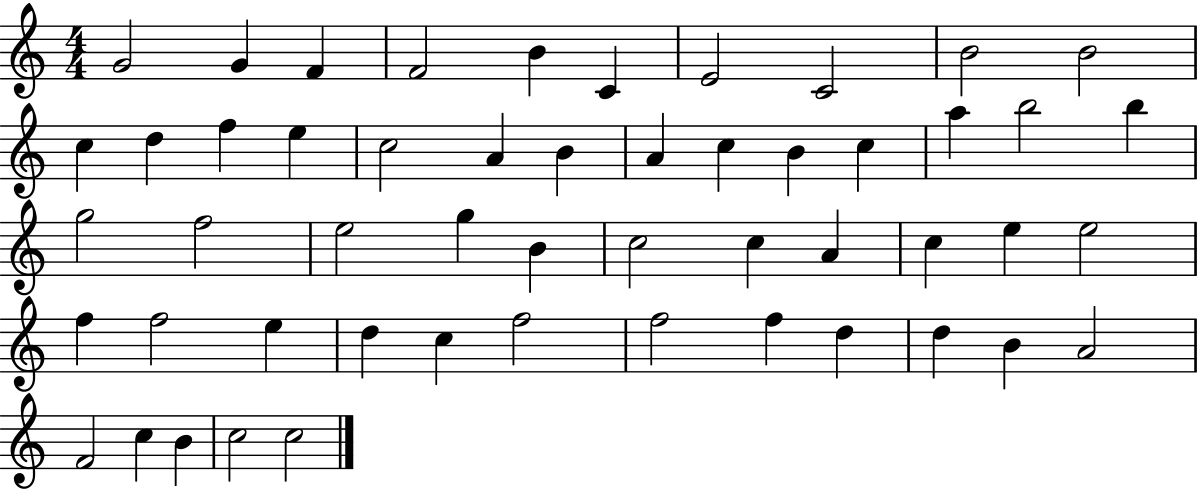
{
  \clef treble
  \numericTimeSignature
  \time 4/4
  \key c \major
  g'2 g'4 f'4 | f'2 b'4 c'4 | e'2 c'2 | b'2 b'2 | \break c''4 d''4 f''4 e''4 | c''2 a'4 b'4 | a'4 c''4 b'4 c''4 | a''4 b''2 b''4 | \break g''2 f''2 | e''2 g''4 b'4 | c''2 c''4 a'4 | c''4 e''4 e''2 | \break f''4 f''2 e''4 | d''4 c''4 f''2 | f''2 f''4 d''4 | d''4 b'4 a'2 | \break f'2 c''4 b'4 | c''2 c''2 | \bar "|."
}